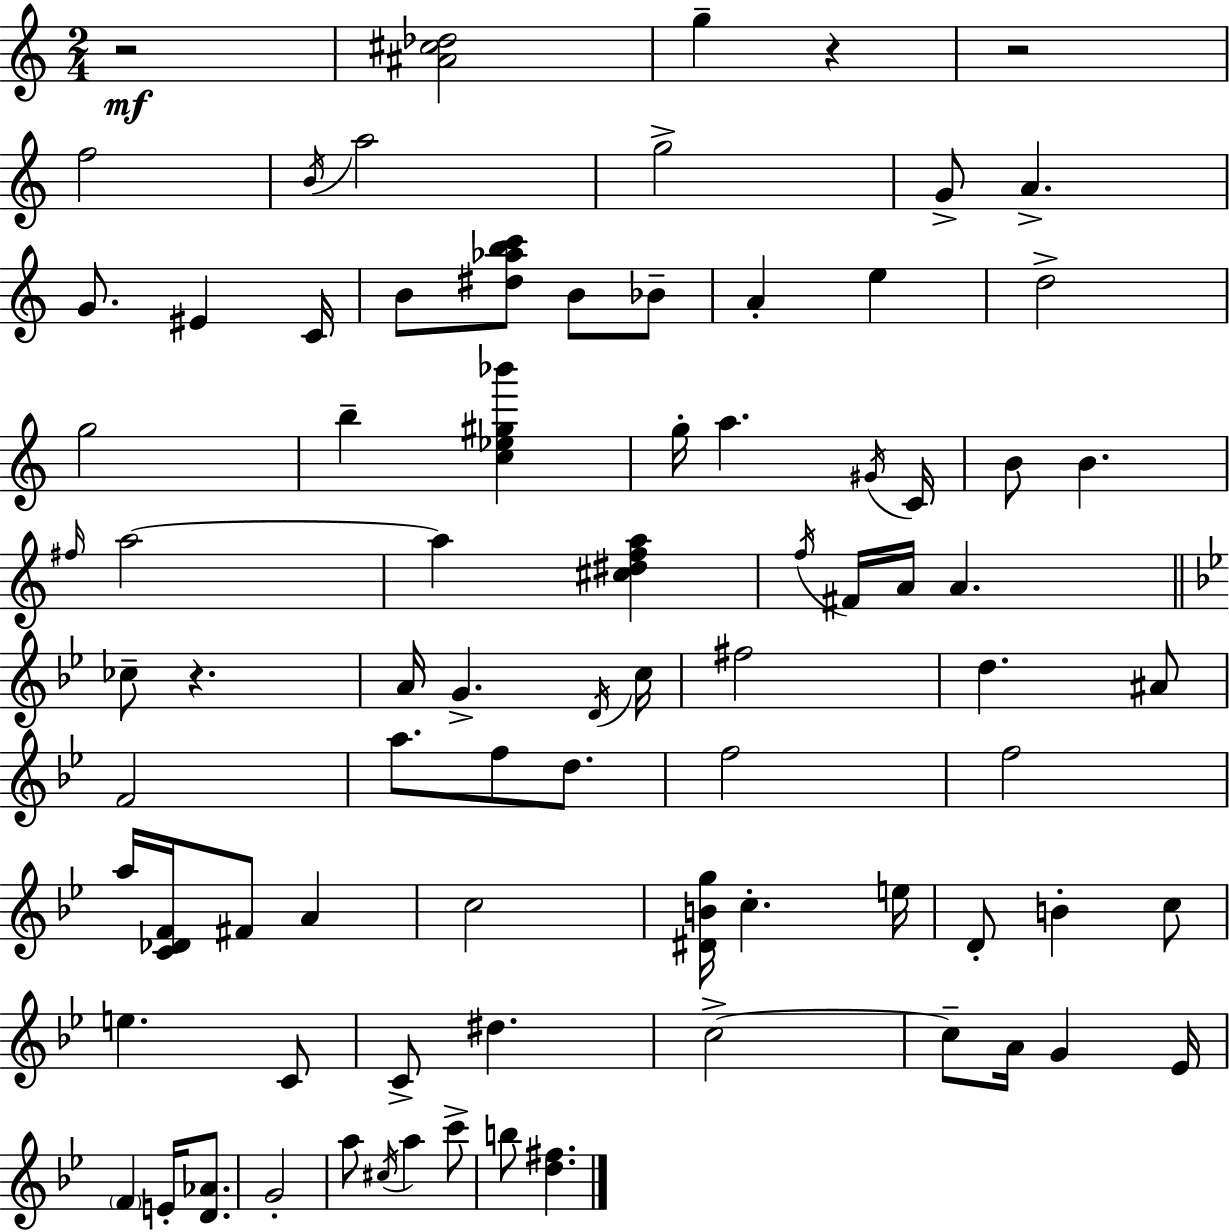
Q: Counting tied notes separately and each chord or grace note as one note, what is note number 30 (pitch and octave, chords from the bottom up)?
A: A5